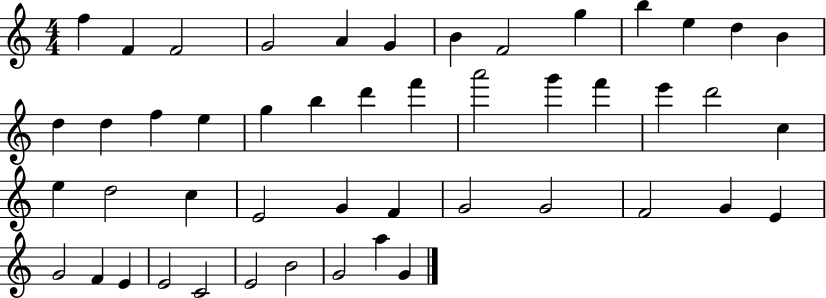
{
  \clef treble
  \numericTimeSignature
  \time 4/4
  \key c \major
  f''4 f'4 f'2 | g'2 a'4 g'4 | b'4 f'2 g''4 | b''4 e''4 d''4 b'4 | \break d''4 d''4 f''4 e''4 | g''4 b''4 d'''4 f'''4 | a'''2 g'''4 f'''4 | e'''4 d'''2 c''4 | \break e''4 d''2 c''4 | e'2 g'4 f'4 | g'2 g'2 | f'2 g'4 e'4 | \break g'2 f'4 e'4 | e'2 c'2 | e'2 b'2 | g'2 a''4 g'4 | \break \bar "|."
}